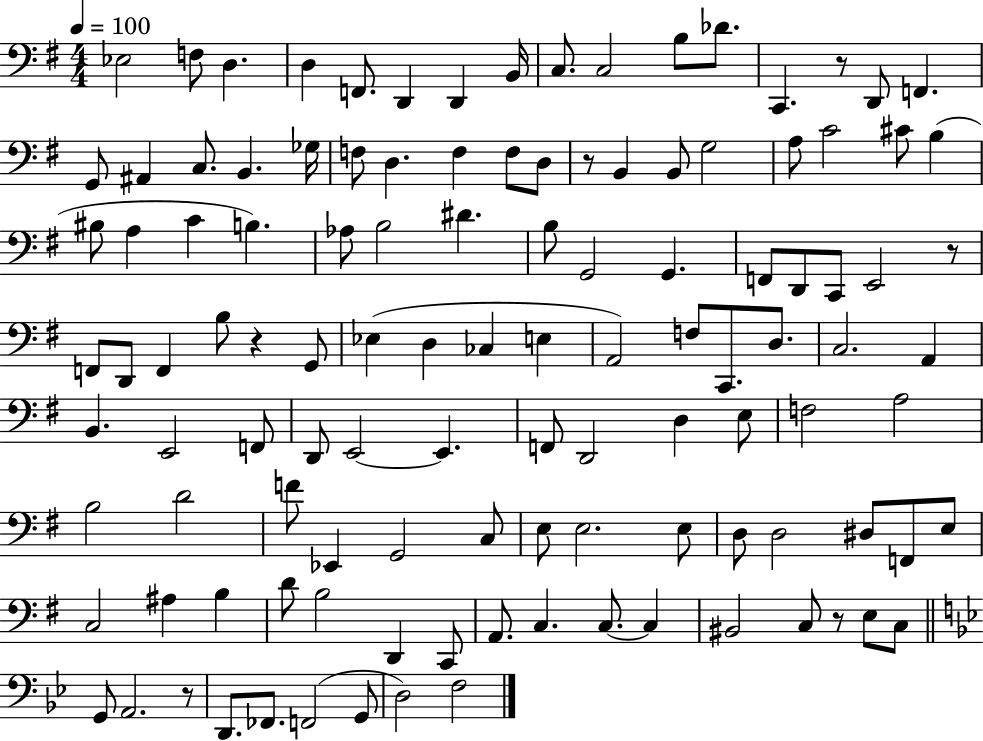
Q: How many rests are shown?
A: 6